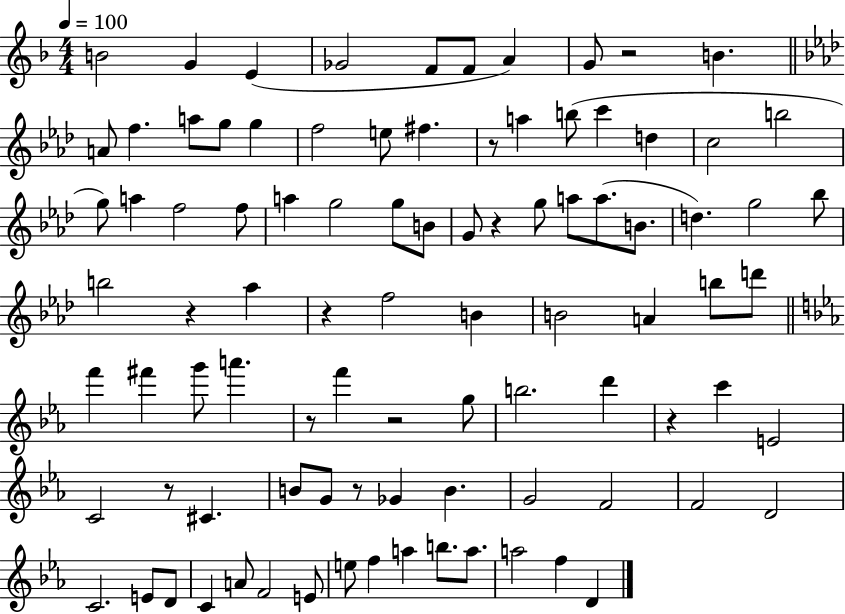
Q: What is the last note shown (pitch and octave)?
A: D4